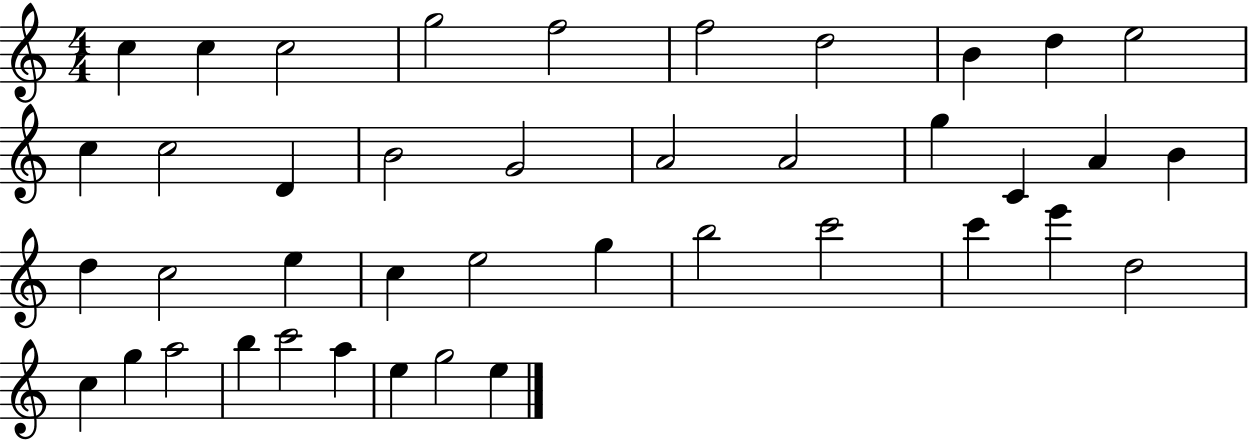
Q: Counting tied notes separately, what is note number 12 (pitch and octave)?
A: C5